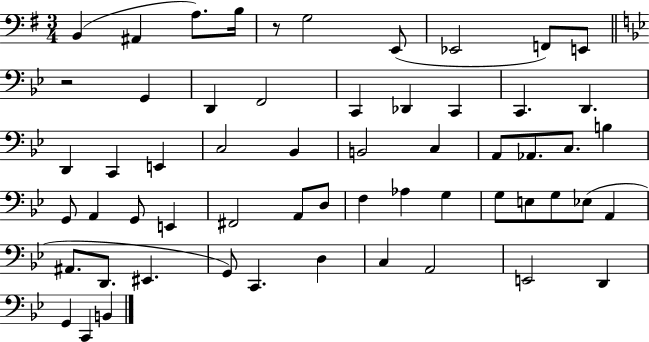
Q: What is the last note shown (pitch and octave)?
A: B2